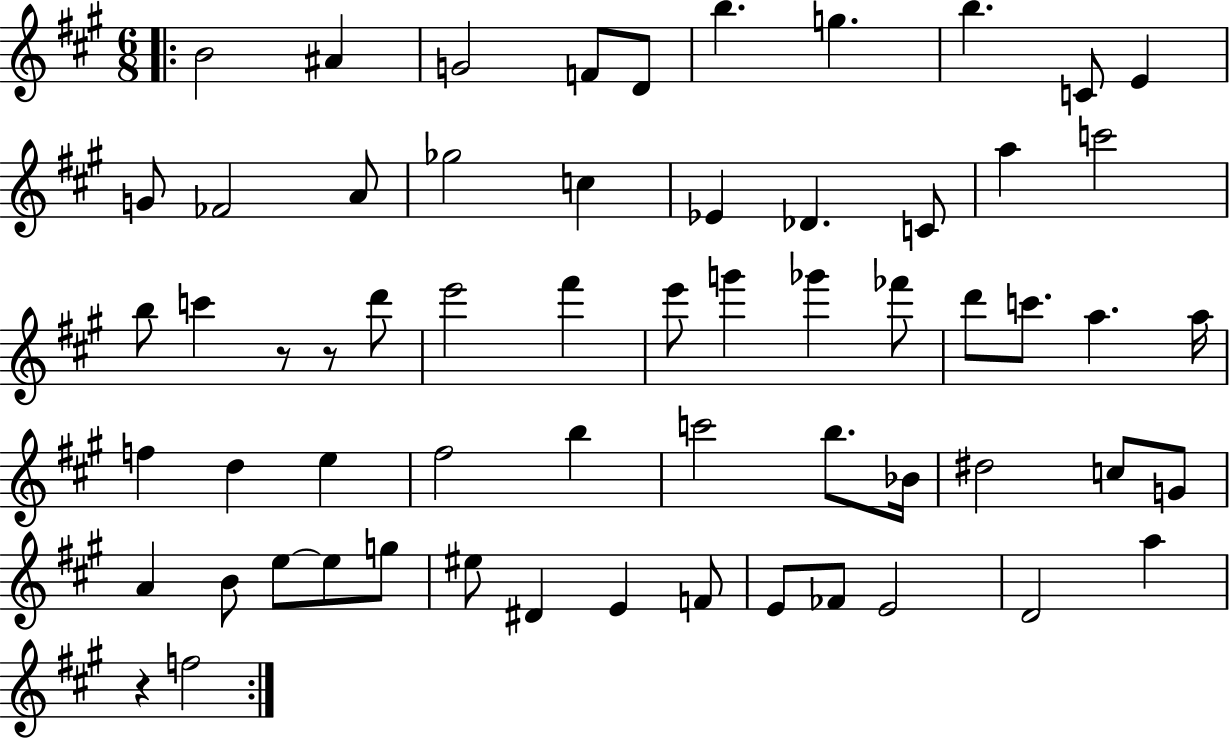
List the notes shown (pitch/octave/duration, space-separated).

B4/h A#4/q G4/h F4/e D4/e B5/q. G5/q. B5/q. C4/e E4/q G4/e Fb4/h A4/e Gb5/h C5/q Eb4/q Db4/q. C4/e A5/q C6/h B5/e C6/q R/e R/e D6/e E6/h F#6/q E6/e G6/q Gb6/q Fb6/e D6/e C6/e. A5/q. A5/s F5/q D5/q E5/q F#5/h B5/q C6/h B5/e. Bb4/s D#5/h C5/e G4/e A4/q B4/e E5/e E5/e G5/e E#5/e D#4/q E4/q F4/e E4/e Fb4/e E4/h D4/h A5/q R/q F5/h